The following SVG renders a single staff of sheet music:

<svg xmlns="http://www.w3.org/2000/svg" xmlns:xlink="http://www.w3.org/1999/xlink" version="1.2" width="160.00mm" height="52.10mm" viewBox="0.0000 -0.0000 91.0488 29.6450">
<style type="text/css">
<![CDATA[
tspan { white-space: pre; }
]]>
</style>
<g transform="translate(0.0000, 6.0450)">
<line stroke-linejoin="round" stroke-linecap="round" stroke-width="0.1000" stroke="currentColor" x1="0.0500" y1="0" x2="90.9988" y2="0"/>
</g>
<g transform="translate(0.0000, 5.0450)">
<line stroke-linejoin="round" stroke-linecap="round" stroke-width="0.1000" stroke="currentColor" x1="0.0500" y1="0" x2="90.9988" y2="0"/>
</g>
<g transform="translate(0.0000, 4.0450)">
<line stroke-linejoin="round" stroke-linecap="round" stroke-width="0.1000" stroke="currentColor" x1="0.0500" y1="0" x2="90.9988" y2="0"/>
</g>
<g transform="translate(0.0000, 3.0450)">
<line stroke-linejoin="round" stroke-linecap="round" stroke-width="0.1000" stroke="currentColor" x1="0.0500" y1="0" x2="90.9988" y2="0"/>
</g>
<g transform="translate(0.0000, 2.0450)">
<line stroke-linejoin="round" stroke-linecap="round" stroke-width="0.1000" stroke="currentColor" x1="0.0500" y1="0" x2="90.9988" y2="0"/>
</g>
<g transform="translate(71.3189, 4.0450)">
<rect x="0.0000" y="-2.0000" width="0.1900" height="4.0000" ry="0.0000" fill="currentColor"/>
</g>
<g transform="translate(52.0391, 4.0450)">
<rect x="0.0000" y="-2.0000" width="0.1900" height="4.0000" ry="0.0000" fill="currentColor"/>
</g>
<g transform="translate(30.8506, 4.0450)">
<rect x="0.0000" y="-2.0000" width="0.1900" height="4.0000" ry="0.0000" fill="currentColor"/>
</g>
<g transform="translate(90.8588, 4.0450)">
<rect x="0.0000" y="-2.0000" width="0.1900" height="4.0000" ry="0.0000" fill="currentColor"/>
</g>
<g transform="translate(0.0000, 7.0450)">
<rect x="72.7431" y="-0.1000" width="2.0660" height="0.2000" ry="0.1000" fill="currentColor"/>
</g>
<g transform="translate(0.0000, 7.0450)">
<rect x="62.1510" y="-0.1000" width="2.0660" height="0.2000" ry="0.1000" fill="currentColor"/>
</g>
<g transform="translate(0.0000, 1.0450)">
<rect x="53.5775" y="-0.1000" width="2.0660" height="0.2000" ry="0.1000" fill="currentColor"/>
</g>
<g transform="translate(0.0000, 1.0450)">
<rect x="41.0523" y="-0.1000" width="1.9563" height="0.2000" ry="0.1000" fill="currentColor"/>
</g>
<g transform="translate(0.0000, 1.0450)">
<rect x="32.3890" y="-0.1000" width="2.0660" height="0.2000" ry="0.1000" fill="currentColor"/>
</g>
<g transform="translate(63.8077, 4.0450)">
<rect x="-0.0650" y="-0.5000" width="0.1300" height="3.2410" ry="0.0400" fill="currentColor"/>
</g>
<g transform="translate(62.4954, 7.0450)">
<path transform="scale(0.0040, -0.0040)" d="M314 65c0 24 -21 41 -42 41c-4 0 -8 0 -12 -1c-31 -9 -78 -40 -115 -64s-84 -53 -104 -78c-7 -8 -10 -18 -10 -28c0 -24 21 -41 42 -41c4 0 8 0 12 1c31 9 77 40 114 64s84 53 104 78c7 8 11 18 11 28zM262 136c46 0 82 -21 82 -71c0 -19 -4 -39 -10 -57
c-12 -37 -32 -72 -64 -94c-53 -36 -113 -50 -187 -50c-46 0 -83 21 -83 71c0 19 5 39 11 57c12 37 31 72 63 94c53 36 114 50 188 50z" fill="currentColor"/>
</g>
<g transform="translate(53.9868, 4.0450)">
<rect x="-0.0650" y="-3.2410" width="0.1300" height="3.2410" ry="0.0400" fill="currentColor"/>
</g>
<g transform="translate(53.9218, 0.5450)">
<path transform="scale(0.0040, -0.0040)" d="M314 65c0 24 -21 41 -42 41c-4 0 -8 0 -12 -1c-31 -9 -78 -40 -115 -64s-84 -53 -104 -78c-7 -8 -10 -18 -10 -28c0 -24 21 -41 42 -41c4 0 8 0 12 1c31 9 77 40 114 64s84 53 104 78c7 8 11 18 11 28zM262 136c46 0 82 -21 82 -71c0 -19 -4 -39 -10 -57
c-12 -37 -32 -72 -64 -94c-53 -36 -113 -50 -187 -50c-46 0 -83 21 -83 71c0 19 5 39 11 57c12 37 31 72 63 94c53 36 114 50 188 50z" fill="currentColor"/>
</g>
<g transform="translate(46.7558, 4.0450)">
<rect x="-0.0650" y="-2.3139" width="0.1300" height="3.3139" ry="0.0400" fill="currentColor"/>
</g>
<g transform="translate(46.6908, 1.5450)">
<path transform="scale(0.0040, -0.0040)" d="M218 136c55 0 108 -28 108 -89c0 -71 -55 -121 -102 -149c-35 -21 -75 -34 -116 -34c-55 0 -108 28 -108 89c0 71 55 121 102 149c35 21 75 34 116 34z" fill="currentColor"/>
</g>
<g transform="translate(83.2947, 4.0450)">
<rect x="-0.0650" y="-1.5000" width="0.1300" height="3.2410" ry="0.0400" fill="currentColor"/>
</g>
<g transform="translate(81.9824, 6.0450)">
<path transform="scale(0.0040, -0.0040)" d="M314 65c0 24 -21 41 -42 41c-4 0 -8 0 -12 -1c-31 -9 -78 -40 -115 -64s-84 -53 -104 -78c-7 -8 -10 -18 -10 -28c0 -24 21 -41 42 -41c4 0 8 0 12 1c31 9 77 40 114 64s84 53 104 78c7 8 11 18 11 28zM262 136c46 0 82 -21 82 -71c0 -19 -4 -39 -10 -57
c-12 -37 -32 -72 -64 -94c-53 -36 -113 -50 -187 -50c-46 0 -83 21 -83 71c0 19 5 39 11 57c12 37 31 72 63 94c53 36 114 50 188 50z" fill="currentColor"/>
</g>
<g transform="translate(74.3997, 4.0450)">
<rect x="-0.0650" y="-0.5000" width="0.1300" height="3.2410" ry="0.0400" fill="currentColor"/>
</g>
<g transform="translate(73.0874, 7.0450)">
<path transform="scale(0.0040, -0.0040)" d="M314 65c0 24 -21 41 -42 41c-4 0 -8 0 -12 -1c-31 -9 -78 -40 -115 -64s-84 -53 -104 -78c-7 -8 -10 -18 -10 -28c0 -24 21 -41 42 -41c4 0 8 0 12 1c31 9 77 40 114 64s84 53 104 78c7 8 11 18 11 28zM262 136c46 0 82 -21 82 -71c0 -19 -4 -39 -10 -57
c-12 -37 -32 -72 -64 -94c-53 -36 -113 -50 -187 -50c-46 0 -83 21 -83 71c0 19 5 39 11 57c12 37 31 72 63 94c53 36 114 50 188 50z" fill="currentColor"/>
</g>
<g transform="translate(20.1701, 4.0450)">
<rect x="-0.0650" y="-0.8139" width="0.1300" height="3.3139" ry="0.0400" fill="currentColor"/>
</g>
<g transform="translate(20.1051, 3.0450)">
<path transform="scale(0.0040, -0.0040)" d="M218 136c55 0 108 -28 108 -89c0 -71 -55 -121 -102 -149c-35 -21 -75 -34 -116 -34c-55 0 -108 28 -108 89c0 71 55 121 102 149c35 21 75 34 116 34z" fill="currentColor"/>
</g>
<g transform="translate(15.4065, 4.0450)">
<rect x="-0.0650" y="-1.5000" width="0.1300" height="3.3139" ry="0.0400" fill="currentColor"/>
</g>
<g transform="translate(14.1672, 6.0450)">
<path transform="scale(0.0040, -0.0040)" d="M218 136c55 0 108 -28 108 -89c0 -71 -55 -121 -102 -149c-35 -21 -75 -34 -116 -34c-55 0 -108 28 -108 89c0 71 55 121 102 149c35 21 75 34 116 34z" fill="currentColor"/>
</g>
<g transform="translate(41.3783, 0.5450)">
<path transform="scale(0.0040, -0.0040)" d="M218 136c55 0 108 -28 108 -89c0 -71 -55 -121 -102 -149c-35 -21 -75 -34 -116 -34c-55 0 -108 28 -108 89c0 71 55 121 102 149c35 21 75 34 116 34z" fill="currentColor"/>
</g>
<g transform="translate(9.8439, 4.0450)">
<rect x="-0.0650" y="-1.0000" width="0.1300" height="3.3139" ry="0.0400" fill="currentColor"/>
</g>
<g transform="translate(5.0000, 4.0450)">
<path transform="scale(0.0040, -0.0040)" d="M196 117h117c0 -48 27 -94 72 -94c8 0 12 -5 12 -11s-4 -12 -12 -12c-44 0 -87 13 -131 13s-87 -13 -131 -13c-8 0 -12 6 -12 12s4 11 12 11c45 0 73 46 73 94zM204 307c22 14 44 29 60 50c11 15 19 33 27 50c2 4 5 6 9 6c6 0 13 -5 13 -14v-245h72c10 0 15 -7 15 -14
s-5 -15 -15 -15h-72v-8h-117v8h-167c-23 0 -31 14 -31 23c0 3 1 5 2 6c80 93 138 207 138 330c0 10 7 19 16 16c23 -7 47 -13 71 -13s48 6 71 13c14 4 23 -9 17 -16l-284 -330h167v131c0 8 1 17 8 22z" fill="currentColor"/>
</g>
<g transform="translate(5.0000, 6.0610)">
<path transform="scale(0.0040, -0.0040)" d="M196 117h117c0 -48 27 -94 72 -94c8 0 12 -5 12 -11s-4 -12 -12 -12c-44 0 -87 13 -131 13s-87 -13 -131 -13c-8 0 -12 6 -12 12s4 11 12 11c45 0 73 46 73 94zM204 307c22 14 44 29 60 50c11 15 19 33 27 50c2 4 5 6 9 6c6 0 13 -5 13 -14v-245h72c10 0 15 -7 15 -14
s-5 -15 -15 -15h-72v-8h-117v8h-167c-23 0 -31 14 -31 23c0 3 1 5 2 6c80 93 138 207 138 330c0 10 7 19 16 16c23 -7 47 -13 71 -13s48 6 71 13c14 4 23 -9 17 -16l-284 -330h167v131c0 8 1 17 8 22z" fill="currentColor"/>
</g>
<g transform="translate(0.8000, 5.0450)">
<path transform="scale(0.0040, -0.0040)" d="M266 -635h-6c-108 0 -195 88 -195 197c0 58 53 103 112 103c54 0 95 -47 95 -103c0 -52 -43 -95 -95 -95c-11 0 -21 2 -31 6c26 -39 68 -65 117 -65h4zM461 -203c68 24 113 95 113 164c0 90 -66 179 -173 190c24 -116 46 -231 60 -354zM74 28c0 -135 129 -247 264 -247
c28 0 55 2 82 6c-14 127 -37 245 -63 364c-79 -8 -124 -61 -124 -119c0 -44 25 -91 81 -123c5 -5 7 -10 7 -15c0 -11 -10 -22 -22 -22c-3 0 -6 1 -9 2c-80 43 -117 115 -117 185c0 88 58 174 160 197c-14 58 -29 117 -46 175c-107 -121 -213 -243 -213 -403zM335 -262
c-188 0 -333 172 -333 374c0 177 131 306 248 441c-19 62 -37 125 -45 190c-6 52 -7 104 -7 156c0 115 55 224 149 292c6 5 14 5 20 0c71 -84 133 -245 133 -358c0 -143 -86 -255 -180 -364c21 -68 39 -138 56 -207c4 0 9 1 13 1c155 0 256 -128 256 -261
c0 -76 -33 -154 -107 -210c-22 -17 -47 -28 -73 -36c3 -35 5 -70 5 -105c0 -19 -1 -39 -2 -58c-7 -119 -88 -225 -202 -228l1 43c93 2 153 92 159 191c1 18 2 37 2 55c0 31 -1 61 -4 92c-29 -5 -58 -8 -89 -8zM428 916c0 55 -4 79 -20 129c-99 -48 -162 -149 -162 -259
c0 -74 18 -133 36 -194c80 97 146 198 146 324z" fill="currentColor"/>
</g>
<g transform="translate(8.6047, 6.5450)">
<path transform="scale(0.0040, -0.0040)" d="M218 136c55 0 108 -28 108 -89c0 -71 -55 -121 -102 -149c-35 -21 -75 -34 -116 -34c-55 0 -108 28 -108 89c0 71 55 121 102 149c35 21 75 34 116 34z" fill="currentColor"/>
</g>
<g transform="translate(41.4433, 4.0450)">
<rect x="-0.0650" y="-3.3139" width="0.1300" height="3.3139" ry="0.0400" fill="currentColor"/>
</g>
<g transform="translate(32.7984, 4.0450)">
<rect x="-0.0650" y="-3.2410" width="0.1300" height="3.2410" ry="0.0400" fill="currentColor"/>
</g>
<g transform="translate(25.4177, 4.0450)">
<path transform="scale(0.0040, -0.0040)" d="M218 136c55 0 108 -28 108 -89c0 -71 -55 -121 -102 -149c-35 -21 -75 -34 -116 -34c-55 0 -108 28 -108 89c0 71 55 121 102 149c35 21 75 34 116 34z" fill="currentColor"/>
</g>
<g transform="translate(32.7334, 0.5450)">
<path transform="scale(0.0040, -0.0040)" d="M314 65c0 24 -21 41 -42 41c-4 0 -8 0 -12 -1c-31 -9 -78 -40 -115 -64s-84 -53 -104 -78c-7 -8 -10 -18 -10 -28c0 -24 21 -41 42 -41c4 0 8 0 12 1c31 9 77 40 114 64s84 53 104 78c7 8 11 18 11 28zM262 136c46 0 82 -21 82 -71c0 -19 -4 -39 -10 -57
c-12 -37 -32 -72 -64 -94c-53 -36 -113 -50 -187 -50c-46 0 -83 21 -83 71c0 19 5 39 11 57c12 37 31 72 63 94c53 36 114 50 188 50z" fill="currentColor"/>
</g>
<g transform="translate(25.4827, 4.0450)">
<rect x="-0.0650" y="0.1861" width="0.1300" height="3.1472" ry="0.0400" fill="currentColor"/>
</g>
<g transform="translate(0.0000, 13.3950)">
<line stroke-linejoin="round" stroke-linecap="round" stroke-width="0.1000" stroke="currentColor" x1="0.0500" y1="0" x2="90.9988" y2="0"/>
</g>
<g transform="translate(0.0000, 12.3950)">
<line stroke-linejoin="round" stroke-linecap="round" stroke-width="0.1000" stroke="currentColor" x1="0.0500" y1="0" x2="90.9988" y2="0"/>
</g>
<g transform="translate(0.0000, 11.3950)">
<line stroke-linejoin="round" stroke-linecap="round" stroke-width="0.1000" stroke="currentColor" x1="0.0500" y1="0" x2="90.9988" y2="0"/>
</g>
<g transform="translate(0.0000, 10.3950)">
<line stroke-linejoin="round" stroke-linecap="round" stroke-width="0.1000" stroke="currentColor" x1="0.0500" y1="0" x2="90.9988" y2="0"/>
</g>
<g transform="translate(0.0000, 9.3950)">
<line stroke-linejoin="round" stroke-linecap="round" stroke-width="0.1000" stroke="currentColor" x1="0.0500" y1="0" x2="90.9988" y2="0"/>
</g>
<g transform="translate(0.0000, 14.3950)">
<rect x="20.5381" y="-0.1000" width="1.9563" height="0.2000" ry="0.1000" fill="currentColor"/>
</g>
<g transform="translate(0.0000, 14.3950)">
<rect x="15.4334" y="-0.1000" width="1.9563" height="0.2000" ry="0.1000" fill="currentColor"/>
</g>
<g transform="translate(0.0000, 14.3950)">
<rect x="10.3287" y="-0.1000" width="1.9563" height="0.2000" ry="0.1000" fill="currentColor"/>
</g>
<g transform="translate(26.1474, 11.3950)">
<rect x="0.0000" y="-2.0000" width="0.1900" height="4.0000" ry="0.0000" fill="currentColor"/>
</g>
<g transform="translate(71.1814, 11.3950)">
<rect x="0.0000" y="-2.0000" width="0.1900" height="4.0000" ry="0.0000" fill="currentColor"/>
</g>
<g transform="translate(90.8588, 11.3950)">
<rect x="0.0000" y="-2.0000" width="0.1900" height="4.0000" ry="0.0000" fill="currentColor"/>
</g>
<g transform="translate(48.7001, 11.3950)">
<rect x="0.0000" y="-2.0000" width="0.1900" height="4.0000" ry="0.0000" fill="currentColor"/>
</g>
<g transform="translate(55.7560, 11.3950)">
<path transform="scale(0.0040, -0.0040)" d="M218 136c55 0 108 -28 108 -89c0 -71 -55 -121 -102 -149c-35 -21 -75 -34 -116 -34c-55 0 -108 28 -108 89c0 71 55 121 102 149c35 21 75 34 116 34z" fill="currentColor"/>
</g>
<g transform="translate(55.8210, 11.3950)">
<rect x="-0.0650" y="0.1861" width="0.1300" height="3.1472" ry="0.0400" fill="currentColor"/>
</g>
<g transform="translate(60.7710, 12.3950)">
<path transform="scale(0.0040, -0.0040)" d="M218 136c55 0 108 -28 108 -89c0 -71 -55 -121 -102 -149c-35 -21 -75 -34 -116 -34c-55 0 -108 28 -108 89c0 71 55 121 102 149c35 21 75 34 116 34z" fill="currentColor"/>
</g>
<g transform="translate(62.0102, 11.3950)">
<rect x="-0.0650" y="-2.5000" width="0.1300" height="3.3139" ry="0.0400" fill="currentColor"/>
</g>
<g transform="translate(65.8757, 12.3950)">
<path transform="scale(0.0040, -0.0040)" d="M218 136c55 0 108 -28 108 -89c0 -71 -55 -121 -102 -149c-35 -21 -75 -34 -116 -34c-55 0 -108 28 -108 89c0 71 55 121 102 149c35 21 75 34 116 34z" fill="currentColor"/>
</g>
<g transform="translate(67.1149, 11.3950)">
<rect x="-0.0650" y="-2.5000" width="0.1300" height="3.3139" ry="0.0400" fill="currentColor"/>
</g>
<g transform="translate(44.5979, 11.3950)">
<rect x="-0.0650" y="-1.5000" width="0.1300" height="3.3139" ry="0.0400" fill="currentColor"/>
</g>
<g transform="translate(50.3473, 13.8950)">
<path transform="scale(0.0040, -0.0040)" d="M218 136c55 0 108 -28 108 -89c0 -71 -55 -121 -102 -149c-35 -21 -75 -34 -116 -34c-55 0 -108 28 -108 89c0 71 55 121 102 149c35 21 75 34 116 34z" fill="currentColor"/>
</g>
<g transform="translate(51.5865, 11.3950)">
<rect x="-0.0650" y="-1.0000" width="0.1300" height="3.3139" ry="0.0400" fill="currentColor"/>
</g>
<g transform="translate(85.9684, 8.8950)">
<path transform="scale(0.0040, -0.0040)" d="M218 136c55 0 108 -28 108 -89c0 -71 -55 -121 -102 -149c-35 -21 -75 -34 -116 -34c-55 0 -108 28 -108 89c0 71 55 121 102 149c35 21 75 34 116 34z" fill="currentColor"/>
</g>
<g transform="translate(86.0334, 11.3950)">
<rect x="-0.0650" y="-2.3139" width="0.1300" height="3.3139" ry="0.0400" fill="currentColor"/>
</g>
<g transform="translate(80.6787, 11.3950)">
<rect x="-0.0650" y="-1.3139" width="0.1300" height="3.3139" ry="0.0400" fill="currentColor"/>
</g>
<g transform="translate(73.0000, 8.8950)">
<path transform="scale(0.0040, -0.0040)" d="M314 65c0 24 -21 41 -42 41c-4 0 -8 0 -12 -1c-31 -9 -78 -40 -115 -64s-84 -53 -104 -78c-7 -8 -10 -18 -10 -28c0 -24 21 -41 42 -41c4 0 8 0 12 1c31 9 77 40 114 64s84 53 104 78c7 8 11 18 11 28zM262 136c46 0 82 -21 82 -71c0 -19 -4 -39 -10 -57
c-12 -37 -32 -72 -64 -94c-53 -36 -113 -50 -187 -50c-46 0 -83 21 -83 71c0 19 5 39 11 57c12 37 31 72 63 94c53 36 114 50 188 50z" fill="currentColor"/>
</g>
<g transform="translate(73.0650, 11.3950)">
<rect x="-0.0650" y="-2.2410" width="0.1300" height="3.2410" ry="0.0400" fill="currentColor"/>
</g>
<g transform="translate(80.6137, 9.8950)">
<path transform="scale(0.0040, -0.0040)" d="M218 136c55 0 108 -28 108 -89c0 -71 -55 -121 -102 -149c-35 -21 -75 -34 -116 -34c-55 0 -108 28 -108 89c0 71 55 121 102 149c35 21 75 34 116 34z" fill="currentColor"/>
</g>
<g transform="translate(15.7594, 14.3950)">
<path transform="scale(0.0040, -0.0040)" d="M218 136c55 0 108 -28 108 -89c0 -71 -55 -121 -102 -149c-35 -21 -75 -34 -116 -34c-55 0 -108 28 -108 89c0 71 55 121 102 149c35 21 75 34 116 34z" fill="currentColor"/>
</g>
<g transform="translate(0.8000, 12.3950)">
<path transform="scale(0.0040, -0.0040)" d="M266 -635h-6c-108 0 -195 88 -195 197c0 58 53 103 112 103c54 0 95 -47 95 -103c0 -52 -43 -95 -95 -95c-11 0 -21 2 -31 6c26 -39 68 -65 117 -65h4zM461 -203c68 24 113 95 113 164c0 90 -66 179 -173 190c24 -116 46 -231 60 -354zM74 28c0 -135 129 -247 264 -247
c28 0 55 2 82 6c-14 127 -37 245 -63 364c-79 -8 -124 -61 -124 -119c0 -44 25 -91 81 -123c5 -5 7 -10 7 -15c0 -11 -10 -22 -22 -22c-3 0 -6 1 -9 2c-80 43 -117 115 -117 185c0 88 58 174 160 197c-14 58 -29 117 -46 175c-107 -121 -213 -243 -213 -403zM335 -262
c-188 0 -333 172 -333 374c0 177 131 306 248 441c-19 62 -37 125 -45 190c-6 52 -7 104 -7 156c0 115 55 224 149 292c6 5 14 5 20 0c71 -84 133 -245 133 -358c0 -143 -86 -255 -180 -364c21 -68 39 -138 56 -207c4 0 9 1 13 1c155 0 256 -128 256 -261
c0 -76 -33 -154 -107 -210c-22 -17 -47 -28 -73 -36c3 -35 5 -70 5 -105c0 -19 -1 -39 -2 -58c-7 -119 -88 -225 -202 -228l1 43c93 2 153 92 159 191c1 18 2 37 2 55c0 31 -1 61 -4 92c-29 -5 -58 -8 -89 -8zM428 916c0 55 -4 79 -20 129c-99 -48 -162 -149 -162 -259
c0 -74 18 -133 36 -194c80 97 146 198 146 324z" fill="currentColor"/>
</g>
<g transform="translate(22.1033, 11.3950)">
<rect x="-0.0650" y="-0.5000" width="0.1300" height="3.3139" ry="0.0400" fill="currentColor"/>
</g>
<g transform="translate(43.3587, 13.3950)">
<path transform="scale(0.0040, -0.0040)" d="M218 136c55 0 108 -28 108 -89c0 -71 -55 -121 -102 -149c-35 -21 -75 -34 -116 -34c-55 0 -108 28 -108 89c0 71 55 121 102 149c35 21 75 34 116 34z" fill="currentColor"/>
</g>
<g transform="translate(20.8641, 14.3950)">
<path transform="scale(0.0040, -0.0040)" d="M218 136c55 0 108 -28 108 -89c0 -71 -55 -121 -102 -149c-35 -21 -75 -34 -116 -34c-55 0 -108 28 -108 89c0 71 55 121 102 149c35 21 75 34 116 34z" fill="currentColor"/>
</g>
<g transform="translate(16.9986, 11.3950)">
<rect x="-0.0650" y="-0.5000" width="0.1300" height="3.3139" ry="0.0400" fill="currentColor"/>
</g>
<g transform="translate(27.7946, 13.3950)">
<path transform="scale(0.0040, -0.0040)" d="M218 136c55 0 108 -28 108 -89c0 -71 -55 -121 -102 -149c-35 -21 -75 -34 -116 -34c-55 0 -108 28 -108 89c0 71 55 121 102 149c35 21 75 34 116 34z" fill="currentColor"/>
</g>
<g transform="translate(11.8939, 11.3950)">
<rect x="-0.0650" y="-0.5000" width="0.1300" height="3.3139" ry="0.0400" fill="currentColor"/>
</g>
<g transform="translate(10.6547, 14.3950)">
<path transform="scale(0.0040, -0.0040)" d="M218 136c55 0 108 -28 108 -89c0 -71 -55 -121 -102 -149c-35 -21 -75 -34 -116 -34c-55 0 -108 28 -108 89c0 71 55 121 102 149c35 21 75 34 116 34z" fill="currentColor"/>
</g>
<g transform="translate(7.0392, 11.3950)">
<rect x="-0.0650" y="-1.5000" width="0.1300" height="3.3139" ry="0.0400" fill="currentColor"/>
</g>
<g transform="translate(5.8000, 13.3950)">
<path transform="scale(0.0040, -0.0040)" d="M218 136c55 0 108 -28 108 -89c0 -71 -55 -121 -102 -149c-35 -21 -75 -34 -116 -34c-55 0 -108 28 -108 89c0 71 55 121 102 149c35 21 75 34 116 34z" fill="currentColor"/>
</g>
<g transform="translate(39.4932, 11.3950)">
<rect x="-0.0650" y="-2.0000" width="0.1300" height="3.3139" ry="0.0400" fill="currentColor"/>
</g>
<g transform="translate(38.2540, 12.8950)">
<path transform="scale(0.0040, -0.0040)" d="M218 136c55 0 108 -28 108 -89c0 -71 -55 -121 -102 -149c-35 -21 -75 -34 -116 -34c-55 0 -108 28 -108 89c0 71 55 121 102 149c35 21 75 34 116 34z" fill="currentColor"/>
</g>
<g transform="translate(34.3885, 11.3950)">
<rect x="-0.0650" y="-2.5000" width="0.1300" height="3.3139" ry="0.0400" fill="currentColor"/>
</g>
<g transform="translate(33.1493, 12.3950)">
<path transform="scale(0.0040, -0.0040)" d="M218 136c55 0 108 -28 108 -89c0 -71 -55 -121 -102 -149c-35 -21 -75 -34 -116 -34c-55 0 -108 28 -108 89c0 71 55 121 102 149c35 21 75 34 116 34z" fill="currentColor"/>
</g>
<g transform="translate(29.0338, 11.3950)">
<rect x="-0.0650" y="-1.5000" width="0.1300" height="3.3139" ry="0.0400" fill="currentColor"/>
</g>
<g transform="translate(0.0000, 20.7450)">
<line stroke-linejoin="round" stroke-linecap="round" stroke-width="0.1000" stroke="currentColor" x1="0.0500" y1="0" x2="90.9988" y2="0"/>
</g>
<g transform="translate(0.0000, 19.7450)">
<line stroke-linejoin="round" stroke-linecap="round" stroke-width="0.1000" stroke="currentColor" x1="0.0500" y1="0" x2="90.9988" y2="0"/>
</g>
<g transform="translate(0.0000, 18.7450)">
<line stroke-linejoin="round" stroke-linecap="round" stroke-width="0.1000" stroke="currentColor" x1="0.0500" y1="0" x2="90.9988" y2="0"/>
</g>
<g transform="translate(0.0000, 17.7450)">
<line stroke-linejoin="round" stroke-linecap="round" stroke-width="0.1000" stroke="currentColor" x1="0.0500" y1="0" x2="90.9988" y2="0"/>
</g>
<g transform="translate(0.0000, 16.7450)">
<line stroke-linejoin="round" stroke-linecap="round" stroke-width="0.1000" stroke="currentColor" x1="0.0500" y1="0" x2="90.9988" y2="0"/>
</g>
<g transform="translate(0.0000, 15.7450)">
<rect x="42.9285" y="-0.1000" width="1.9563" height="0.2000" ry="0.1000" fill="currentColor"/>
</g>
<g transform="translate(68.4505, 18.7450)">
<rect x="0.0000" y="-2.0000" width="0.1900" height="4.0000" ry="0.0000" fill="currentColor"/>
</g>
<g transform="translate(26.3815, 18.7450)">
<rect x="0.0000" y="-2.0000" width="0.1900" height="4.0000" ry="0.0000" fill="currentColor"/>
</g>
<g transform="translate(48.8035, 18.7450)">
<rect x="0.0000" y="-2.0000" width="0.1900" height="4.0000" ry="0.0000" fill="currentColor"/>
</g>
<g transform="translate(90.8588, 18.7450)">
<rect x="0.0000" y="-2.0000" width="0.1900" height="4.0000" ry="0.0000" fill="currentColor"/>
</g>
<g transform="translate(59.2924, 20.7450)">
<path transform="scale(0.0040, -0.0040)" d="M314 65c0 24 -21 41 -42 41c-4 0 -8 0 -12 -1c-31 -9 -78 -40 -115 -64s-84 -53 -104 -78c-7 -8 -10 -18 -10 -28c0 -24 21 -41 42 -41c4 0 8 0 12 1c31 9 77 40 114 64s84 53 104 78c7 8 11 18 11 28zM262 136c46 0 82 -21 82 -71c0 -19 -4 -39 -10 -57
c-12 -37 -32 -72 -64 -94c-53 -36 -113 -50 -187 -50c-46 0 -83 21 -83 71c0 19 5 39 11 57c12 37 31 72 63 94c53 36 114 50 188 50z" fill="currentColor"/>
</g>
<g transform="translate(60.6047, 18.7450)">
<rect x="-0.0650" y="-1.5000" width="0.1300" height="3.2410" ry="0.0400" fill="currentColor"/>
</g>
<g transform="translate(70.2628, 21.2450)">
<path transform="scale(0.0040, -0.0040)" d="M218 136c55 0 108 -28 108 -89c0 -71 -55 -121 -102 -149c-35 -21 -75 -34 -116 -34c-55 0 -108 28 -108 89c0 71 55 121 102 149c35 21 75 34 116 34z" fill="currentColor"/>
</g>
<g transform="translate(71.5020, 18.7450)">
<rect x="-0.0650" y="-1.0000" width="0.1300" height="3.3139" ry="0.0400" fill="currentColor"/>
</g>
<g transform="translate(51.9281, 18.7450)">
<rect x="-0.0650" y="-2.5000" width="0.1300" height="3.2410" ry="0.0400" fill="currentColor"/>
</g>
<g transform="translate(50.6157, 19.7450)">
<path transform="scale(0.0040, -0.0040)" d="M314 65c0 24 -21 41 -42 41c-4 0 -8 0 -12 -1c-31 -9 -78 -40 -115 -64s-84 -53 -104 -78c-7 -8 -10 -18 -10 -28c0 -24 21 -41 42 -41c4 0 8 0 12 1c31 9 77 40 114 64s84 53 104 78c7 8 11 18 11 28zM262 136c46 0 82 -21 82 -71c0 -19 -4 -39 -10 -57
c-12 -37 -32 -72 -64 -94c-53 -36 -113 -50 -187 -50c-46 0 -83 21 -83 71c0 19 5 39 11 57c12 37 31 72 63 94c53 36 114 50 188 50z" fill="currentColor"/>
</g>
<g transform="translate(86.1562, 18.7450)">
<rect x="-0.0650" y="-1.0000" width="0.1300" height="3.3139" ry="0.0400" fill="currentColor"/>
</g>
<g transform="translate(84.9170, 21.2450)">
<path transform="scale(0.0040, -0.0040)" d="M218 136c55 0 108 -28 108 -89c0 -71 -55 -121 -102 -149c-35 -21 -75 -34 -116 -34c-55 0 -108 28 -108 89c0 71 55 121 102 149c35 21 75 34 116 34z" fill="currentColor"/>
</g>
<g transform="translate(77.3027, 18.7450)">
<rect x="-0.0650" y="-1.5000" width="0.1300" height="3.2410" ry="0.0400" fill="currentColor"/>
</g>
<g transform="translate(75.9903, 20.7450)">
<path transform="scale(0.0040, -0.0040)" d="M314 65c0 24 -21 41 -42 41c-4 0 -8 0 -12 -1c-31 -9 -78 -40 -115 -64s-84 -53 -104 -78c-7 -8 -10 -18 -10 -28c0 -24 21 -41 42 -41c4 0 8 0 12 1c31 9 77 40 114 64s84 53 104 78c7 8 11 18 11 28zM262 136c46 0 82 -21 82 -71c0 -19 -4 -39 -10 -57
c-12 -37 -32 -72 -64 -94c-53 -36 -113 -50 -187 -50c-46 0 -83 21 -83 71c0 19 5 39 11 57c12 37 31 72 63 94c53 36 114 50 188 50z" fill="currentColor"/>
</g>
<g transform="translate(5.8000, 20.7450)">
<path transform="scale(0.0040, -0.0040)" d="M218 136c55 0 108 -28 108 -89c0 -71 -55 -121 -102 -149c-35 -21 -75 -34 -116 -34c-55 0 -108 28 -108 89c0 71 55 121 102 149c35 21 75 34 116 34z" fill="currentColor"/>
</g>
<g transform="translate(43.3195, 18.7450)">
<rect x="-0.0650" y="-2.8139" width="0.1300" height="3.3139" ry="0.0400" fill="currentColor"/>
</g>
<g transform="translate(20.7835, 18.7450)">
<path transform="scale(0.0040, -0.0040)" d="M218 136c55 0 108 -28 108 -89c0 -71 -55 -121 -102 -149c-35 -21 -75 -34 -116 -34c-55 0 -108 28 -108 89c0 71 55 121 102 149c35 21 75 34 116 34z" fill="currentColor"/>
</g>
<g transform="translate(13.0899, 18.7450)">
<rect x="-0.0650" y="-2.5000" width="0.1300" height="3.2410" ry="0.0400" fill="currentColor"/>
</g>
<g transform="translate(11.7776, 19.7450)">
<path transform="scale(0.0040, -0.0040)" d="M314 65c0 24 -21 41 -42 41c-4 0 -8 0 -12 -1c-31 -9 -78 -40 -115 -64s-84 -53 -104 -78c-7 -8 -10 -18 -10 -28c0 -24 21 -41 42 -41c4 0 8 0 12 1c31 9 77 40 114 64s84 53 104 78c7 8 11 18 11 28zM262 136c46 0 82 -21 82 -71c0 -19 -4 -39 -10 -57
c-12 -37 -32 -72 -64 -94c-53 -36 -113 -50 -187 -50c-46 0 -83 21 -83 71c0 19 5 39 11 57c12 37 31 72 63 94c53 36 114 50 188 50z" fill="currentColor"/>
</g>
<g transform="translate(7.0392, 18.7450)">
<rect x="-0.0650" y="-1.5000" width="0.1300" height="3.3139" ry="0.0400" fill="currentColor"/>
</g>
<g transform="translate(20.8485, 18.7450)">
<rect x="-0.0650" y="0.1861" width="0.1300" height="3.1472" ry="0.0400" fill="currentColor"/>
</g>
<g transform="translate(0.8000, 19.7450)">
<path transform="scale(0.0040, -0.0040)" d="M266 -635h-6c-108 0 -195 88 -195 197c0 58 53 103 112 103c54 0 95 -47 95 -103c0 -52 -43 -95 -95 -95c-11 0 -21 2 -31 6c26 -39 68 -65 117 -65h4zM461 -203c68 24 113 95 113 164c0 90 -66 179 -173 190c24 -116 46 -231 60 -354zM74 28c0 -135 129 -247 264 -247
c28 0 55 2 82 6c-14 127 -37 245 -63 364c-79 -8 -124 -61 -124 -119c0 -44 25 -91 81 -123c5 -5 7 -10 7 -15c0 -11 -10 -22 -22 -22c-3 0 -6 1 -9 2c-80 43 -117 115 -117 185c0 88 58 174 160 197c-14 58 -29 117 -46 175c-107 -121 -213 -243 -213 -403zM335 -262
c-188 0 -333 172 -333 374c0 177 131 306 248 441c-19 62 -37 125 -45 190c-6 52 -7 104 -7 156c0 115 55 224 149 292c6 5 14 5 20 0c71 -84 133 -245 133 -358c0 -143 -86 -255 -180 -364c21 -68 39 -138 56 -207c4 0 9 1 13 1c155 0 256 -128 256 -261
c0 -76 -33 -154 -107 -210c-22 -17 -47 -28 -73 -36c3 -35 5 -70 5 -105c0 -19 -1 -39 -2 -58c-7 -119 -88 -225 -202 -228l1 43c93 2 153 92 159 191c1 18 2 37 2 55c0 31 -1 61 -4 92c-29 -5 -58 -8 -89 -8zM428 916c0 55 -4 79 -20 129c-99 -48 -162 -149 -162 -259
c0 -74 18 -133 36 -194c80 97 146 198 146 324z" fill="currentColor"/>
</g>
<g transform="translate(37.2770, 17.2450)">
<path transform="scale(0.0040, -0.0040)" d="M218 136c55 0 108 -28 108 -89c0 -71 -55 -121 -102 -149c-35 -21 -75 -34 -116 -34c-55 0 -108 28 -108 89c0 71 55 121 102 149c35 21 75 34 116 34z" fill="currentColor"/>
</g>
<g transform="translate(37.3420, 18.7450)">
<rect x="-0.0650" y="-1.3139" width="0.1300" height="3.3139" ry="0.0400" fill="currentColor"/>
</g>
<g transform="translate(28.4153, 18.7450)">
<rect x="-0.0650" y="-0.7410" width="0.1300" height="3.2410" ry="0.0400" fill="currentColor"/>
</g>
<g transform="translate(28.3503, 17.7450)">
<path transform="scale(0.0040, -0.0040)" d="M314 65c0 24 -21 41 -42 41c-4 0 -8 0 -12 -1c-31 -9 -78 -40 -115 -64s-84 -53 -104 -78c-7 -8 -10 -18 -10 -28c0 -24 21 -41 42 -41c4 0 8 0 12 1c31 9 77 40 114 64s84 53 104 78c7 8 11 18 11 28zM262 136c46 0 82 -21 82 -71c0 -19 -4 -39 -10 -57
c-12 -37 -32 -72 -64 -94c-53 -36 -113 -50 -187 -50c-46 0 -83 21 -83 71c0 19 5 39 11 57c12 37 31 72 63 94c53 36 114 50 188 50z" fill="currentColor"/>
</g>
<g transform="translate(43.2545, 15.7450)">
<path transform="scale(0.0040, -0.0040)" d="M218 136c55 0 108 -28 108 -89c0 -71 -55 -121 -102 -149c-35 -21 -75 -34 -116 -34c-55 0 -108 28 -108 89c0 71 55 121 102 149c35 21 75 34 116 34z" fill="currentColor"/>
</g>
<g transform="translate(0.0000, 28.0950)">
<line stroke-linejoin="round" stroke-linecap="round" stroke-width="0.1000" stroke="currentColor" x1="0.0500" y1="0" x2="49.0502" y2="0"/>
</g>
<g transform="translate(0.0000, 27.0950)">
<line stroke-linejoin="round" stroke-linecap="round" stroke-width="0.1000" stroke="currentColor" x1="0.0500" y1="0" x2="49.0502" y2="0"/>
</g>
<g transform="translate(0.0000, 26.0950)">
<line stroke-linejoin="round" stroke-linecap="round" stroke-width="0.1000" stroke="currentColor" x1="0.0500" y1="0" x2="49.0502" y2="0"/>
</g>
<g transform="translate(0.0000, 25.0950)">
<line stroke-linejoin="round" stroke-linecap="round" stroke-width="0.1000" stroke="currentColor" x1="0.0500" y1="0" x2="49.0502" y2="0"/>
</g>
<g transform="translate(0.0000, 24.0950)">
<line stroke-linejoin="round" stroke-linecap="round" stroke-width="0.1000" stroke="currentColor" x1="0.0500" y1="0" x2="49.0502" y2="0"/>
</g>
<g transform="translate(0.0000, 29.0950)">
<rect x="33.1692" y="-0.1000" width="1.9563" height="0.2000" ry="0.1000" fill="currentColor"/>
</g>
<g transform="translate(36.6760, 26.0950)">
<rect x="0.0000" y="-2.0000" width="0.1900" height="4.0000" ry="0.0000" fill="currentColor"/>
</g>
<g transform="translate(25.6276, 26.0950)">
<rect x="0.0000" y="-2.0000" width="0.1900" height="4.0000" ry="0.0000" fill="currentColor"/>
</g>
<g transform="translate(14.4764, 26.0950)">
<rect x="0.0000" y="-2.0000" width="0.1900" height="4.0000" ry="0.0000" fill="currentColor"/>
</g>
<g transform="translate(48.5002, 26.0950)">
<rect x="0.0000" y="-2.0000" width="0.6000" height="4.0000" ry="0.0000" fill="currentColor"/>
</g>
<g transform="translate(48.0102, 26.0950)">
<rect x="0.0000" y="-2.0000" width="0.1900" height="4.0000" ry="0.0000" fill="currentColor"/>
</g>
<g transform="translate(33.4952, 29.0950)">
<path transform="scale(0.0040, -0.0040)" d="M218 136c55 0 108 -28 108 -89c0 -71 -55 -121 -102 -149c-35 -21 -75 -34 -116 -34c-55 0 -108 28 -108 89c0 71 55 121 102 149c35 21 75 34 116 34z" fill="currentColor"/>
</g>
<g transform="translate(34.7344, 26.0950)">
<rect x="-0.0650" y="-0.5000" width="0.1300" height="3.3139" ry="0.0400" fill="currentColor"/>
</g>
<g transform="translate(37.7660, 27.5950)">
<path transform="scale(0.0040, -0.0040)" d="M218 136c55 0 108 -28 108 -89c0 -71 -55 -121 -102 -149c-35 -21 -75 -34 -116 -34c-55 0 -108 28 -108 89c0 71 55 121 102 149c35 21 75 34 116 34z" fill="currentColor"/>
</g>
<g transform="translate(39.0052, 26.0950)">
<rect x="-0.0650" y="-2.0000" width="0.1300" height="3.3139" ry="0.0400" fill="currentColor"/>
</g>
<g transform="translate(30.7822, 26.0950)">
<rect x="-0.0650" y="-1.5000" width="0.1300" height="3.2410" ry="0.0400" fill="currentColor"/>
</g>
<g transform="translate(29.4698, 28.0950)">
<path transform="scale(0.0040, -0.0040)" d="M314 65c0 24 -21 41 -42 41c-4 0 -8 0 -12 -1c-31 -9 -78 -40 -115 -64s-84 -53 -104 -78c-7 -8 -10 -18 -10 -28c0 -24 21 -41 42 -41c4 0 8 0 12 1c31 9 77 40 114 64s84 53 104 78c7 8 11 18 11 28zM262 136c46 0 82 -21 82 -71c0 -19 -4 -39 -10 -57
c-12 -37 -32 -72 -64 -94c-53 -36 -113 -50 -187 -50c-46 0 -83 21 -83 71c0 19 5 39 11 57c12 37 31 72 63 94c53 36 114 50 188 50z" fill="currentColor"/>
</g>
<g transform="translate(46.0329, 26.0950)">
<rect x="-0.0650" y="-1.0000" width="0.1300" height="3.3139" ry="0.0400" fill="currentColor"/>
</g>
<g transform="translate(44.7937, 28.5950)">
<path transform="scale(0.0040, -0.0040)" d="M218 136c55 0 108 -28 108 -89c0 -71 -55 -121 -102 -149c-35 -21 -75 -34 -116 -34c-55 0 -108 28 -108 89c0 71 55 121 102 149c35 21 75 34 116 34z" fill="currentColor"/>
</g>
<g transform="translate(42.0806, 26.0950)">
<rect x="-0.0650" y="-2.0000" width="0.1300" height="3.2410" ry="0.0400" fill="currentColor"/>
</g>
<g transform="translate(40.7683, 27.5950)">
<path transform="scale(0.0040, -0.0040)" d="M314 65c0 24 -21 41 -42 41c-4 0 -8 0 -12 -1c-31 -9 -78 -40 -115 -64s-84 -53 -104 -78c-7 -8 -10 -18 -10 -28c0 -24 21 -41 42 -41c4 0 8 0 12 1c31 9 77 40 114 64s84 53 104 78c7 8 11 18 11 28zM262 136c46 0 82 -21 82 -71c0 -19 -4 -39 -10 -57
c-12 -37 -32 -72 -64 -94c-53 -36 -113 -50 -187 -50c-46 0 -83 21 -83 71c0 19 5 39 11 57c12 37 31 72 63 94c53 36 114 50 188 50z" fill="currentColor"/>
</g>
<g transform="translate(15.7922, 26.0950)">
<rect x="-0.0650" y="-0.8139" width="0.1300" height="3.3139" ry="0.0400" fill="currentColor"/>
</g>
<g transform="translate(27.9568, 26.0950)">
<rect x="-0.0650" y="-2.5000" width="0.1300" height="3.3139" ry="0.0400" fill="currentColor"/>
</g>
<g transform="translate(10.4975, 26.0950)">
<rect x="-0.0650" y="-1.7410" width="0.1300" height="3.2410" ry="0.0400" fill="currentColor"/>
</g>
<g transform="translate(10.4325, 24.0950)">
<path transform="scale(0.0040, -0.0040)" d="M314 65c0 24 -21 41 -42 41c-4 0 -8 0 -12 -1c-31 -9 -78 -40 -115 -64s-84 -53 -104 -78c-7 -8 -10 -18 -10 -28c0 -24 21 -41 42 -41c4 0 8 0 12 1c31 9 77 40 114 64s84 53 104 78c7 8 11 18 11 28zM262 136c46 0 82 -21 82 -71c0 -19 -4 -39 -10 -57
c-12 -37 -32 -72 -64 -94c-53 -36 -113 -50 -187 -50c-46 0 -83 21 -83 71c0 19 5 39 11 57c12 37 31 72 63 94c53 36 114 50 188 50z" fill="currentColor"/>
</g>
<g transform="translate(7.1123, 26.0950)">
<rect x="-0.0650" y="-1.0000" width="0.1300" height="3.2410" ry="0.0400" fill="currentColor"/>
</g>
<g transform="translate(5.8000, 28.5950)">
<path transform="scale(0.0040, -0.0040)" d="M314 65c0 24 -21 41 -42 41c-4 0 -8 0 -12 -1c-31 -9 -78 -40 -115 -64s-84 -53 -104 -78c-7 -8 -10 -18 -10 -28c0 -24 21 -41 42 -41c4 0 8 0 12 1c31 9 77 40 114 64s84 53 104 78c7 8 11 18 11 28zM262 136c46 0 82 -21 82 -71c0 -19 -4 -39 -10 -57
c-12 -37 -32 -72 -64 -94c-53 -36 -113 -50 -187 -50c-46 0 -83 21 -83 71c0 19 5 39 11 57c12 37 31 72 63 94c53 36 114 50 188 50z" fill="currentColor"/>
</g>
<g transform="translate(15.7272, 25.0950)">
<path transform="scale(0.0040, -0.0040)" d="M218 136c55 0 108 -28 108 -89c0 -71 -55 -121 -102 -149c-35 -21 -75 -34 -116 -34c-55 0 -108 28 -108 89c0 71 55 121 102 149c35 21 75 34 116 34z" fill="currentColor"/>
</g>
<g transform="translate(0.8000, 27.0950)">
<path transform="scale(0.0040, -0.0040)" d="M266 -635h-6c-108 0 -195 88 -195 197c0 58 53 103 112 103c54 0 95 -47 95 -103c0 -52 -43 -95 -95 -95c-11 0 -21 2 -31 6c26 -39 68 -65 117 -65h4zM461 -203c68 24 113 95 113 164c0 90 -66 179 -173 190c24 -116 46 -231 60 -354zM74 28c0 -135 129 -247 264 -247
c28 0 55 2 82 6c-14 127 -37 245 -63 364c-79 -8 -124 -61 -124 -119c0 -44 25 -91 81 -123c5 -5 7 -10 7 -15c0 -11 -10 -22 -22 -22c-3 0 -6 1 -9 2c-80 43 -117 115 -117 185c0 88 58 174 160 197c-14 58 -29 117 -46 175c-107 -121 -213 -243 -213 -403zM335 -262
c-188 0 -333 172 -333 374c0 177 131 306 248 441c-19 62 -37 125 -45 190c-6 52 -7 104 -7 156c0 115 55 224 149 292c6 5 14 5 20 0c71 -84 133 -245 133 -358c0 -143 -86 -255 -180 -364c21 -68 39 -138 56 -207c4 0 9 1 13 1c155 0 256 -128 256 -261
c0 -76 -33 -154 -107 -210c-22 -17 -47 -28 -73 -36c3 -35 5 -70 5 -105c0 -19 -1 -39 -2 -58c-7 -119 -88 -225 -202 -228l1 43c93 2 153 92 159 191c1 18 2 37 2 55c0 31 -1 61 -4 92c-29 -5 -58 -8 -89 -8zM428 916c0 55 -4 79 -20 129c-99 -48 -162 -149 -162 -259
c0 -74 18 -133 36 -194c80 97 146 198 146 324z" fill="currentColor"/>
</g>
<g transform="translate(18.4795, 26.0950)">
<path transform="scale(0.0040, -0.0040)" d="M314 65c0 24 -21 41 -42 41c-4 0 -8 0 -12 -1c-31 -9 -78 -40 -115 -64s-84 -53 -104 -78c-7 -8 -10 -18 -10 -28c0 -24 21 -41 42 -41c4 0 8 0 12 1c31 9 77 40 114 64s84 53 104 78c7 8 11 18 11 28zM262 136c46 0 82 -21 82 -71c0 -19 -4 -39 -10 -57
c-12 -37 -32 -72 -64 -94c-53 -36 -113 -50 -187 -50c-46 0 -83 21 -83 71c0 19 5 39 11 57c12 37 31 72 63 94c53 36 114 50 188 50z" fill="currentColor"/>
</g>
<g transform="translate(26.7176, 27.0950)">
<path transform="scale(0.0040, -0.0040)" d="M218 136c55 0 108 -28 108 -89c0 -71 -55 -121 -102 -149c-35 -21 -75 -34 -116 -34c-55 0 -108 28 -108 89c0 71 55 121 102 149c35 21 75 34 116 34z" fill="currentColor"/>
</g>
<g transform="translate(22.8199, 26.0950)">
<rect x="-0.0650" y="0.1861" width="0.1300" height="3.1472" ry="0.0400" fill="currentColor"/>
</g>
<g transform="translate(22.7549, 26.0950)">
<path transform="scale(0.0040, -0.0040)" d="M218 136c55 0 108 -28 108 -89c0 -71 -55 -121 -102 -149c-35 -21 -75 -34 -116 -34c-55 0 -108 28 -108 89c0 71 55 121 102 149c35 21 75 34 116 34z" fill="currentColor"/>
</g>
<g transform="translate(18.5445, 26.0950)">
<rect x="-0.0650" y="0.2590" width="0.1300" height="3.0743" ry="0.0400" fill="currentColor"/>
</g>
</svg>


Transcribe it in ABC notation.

X:1
T:
M:4/4
L:1/8
K:C
D2 E2 d2 B2 | b4 b2 g2 | b4 C4 | C4 E4 |
E2 C2 C2 C2 | E2 G2 F2 E2 | D2 B2 G2 G2 | g4 e2 g2 |
E2 G4 B2 | d4 e2 a2 | G4 E4 | D2 E4 D2 |
D4 f4 | d2 B4 B2 | G2 E4 C2 | F2 F4 D2 |]